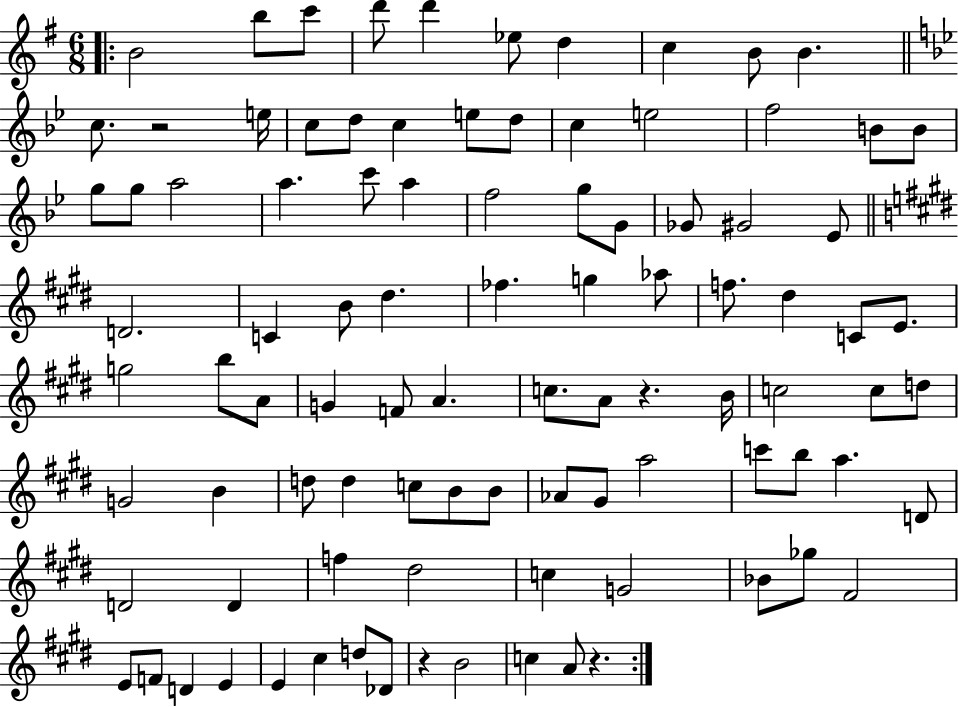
{
  \clef treble
  \numericTimeSignature
  \time 6/8
  \key g \major
  \repeat volta 2 { \bar ".|:" b'2 b''8 c'''8 | d'''8 d'''4 ees''8 d''4 | c''4 b'8 b'4. | \bar "||" \break \key bes \major c''8. r2 e''16 | c''8 d''8 c''4 e''8 d''8 | c''4 e''2 | f''2 b'8 b'8 | \break g''8 g''8 a''2 | a''4. c'''8 a''4 | f''2 g''8 g'8 | ges'8 gis'2 ees'8 | \break \bar "||" \break \key e \major d'2. | c'4 b'8 dis''4. | fes''4. g''4 aes''8 | f''8. dis''4 c'8 e'8. | \break g''2 b''8 a'8 | g'4 f'8 a'4. | c''8. a'8 r4. b'16 | c''2 c''8 d''8 | \break g'2 b'4 | d''8 d''4 c''8 b'8 b'8 | aes'8 gis'8 a''2 | c'''8 b''8 a''4. d'8 | \break d'2 d'4 | f''4 dis''2 | c''4 g'2 | bes'8 ges''8 fis'2 | \break e'8 f'8 d'4 e'4 | e'4 cis''4 d''8 des'8 | r4 b'2 | c''4 a'8 r4. | \break }
}